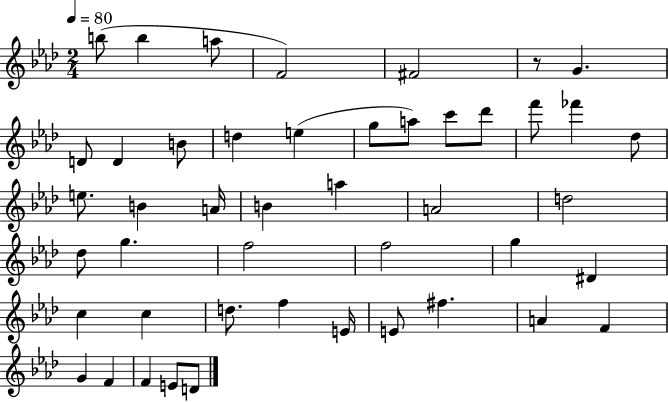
B5/e B5/q A5/e F4/h F#4/h R/e G4/q. D4/e D4/q B4/e D5/q E5/q G5/e A5/e C6/e Db6/e F6/e Fb6/q Db5/e E5/e. B4/q A4/s B4/q A5/q A4/h D5/h Db5/e G5/q. F5/h F5/h G5/q D#4/q C5/q C5/q D5/e. F5/q E4/s E4/e F#5/q. A4/q F4/q G4/q F4/q F4/q E4/e D4/e